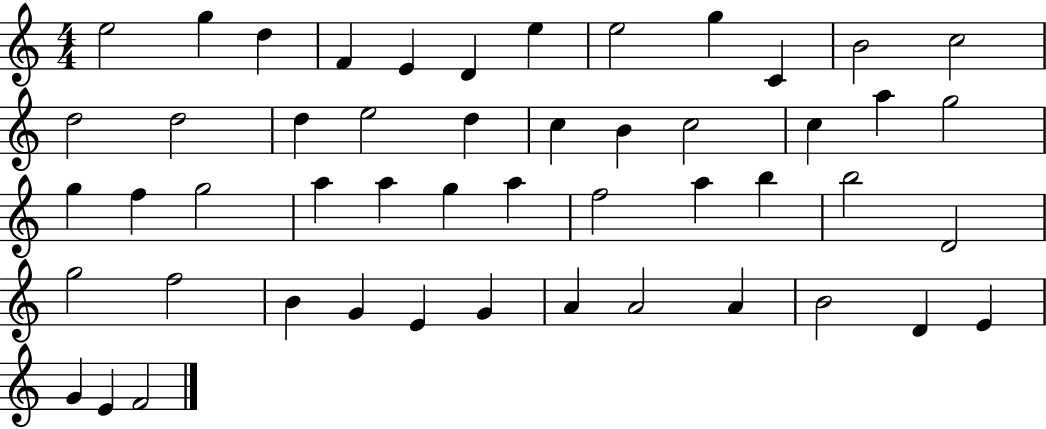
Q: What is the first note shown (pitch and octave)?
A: E5